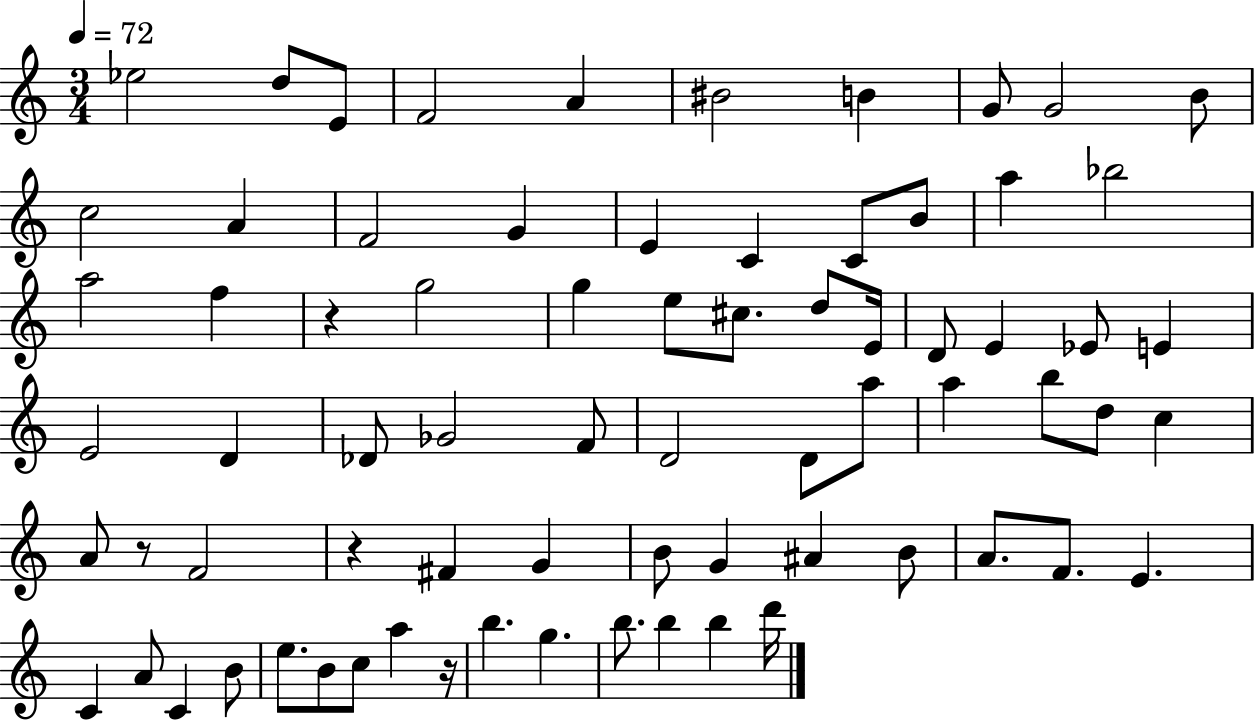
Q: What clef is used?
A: treble